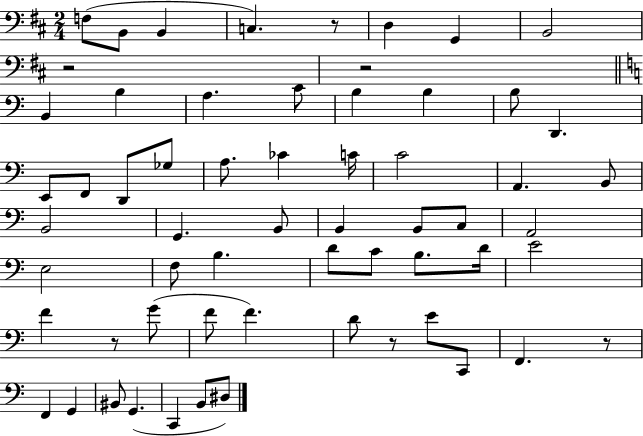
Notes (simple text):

F3/e B2/e B2/q C3/q. R/e D3/q G2/q B2/h R/h R/h B2/q B3/q A3/q. C4/e B3/q B3/q B3/e D2/q. E2/e F2/e D2/e Gb3/e A3/e. Cb4/q C4/s C4/h A2/q. B2/e B2/h G2/q. B2/e B2/q B2/e C3/e A2/h E3/h F3/e B3/q. D4/e C4/e B3/e. D4/s E4/h F4/q R/e G4/e F4/e F4/q. D4/e R/e E4/e C2/e F2/q. R/e F2/q G2/q B#2/e G2/q. C2/q B2/e D#3/e